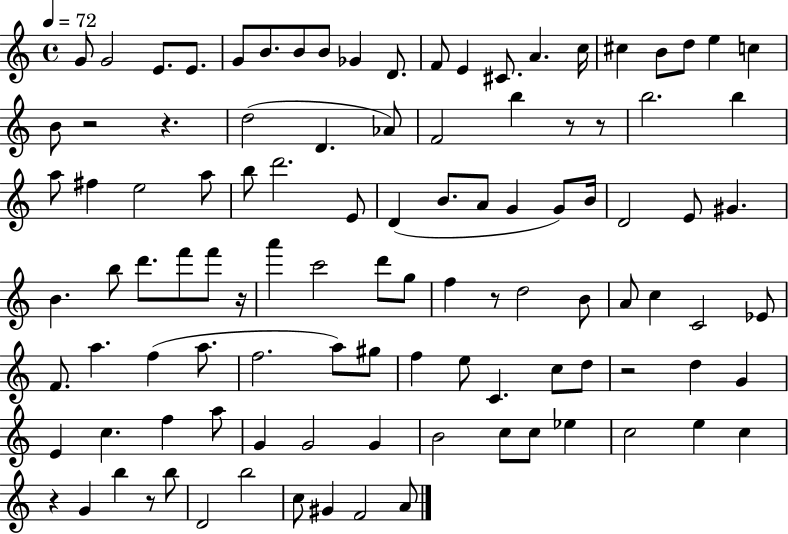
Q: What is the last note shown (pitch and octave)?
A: A4